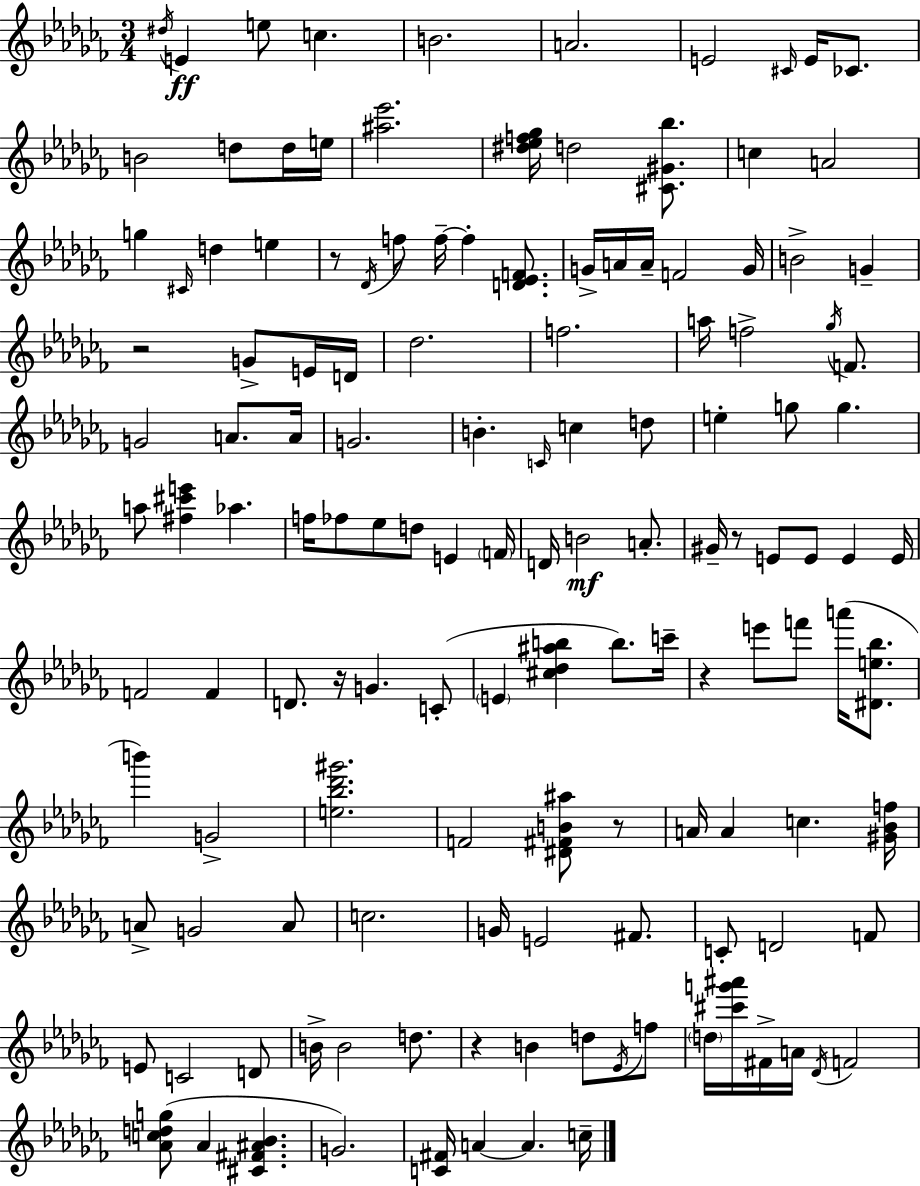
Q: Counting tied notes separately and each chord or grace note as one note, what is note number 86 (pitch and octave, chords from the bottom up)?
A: [D#4,E5,Bb5]